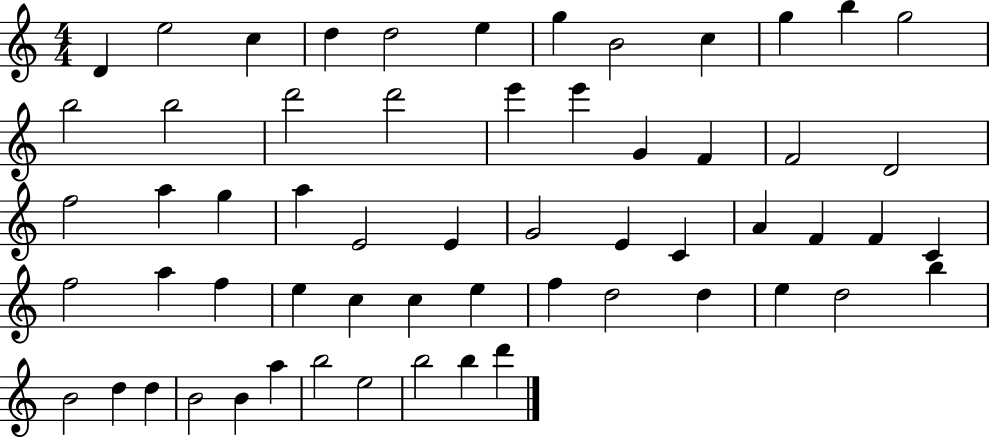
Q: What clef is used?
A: treble